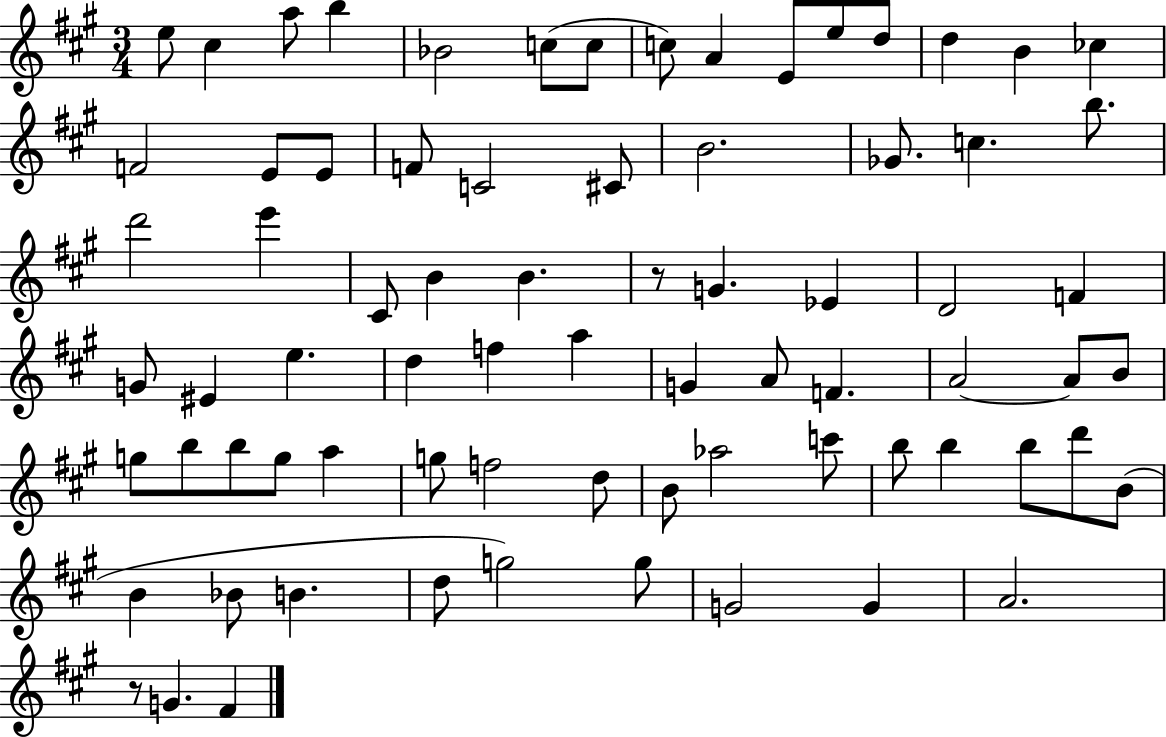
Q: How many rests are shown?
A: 2